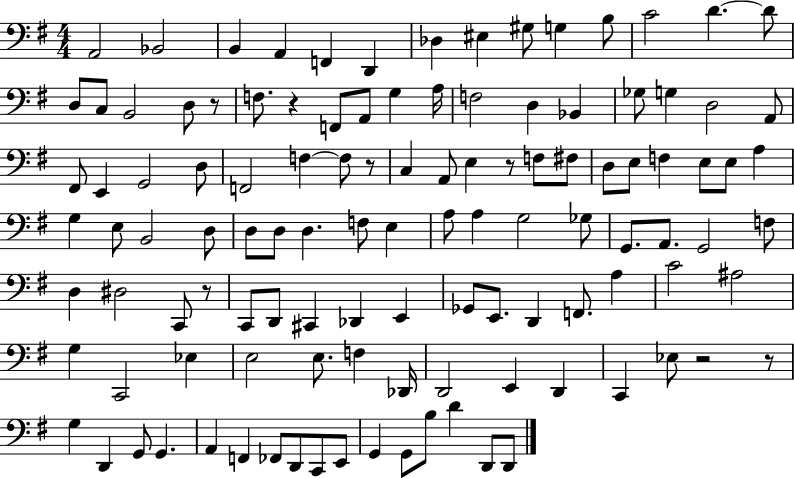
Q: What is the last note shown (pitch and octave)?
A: D2